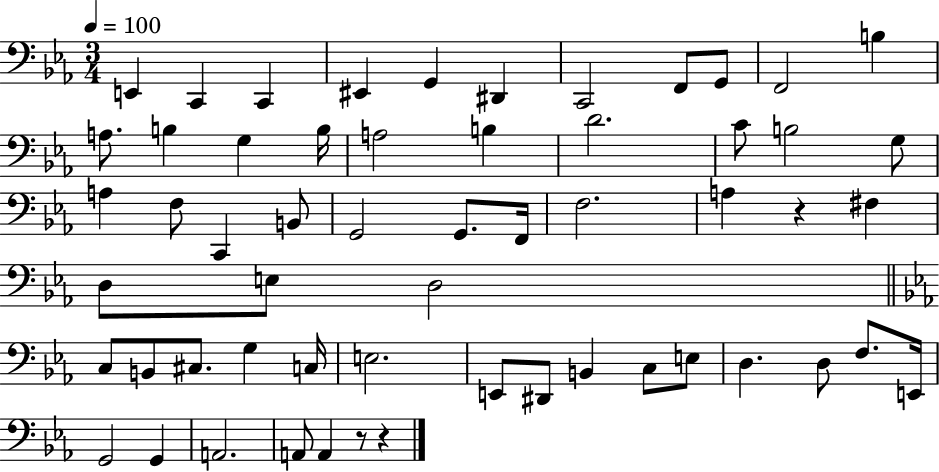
E2/q C2/q C2/q E#2/q G2/q D#2/q C2/h F2/e G2/e F2/h B3/q A3/e. B3/q G3/q B3/s A3/h B3/q D4/h. C4/e B3/h G3/e A3/q F3/e C2/q B2/e G2/h G2/e. F2/s F3/h. A3/q R/q F#3/q D3/e E3/e D3/h C3/e B2/e C#3/e. G3/q C3/s E3/h. E2/e D#2/e B2/q C3/e E3/e D3/q. D3/e F3/e. E2/s G2/h G2/q A2/h. A2/e A2/q R/e R/q